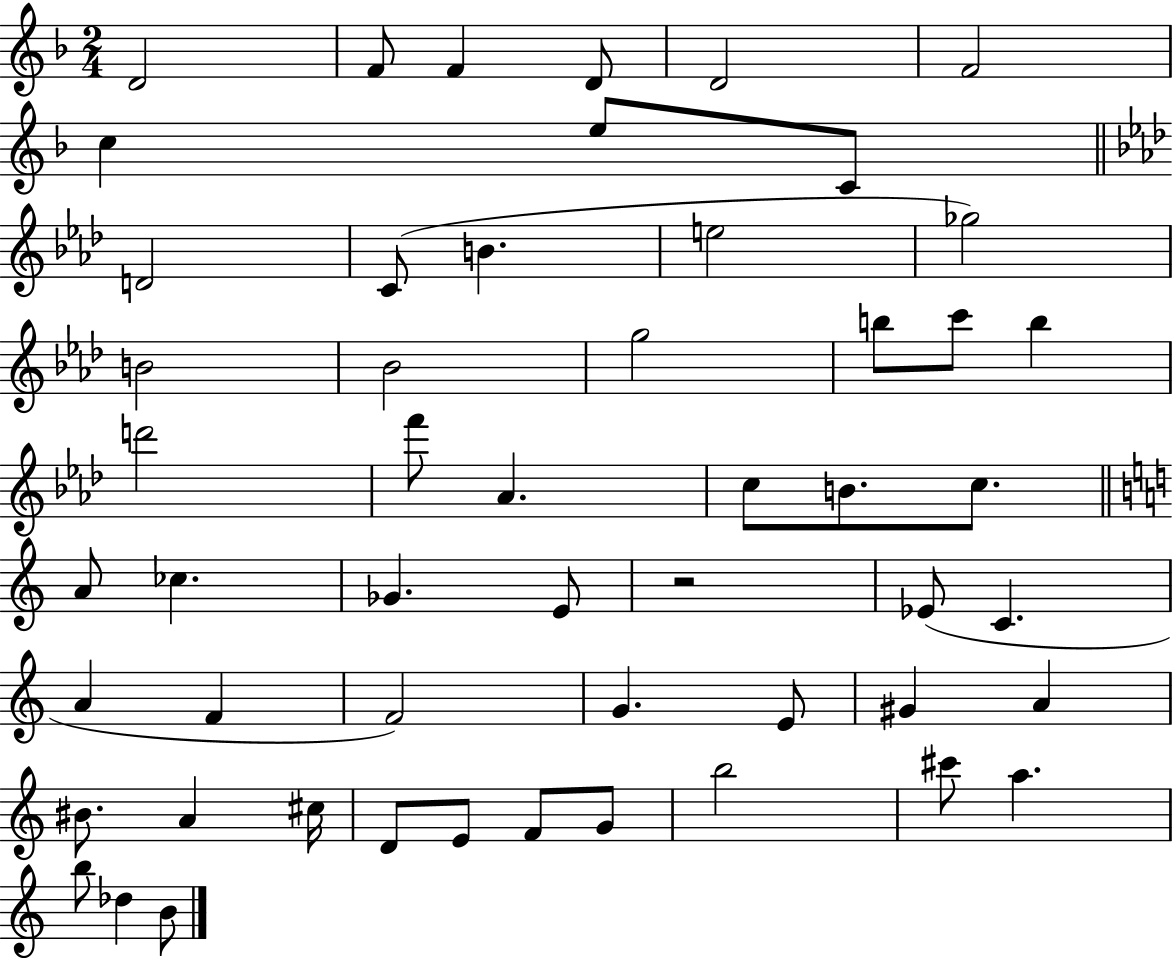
{
  \clef treble
  \numericTimeSignature
  \time 2/4
  \key f \major
  d'2 | f'8 f'4 d'8 | d'2 | f'2 | \break c''4 e''8 c'8 | \bar "||" \break \key aes \major d'2 | c'8( b'4. | e''2 | ges''2) | \break b'2 | bes'2 | g''2 | b''8 c'''8 b''4 | \break d'''2 | f'''8 aes'4. | c''8 b'8. c''8. | \bar "||" \break \key c \major a'8 ces''4. | ges'4. e'8 | r2 | ees'8( c'4. | \break a'4 f'4 | f'2) | g'4. e'8 | gis'4 a'4 | \break bis'8. a'4 cis''16 | d'8 e'8 f'8 g'8 | b''2 | cis'''8 a''4. | \break b''8 des''4 b'8 | \bar "|."
}